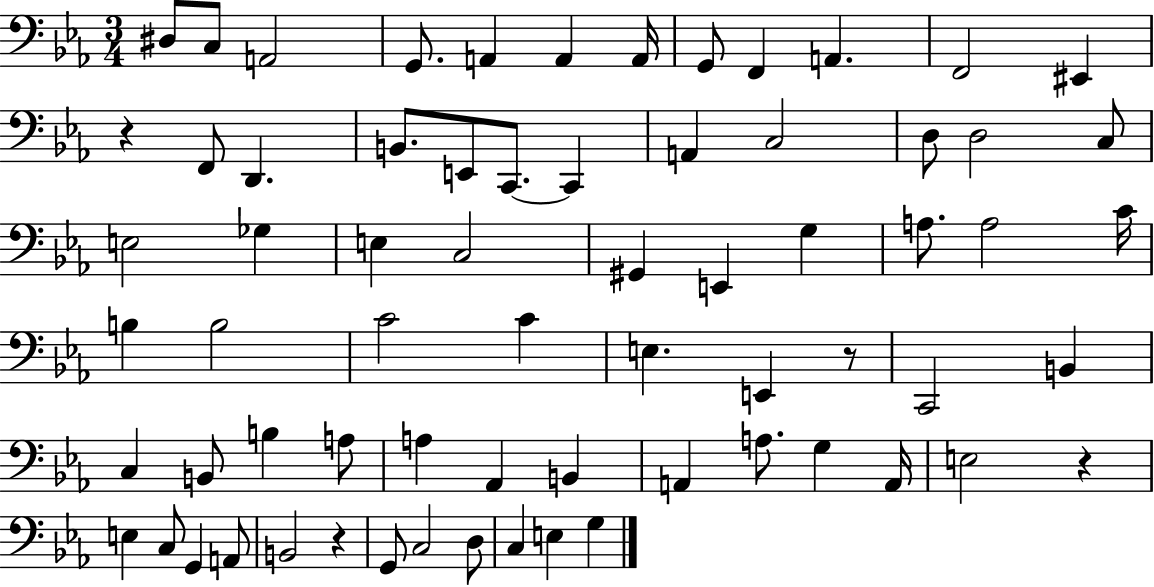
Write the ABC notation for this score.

X:1
T:
M:3/4
L:1/8
K:Eb clef=bass
^D, C, =A,,4 | G,,3/2 =A,,2 =A,,2 =A,,/2 | G,, F,,2 =A,,3 | F,,4 ^E,,2 |
z2 F,, D,,3 | =B,,3/2 =E,, C,,3/2- C,,2 | =A,,2 C,4 | D, D,4 C, |
=E,4 _G,2 | =E,2 C,4 | ^G,,2 =E,,2 =G,2 | =A,3/2 =A,4 C/2 |
=B,2 =B,4 | C4 C2 | =E,3 =E,,2 z | C,,4 =B,,2 |
C,2 =B,, =B,2 =A, | =A,2 _A,,2 =B,,2 | =A,,2 =A,3/2 G,2 =A,,/2 | =E,4 z2 |
=E,2 C, G,,2 =A,, | =B,,4 z2 | G,, C,4 D, | C,2 =E,2 G,2 |]